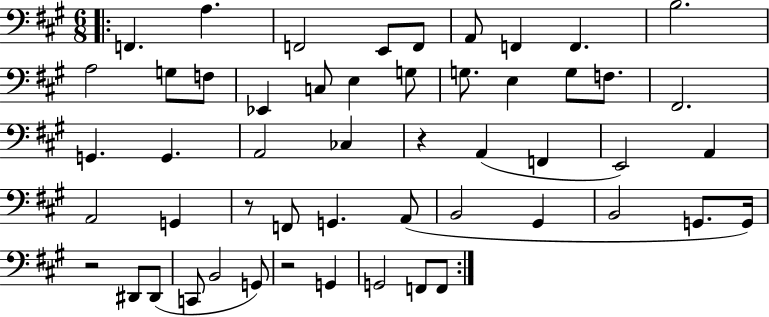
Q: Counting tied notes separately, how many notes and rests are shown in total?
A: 52